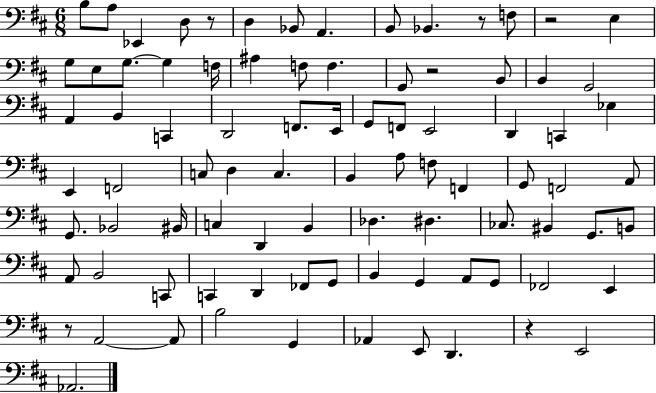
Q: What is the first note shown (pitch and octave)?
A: B3